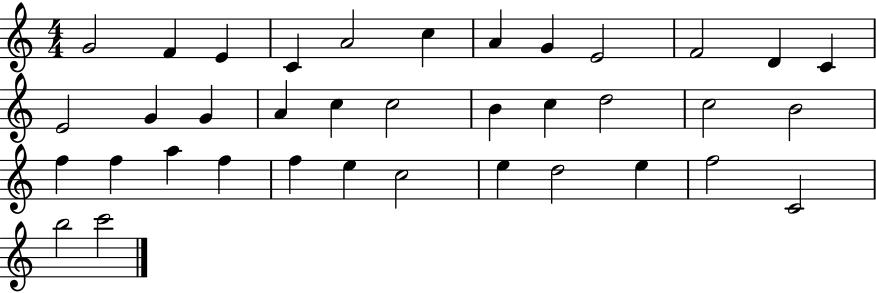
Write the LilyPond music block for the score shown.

{
  \clef treble
  \numericTimeSignature
  \time 4/4
  \key c \major
  g'2 f'4 e'4 | c'4 a'2 c''4 | a'4 g'4 e'2 | f'2 d'4 c'4 | \break e'2 g'4 g'4 | a'4 c''4 c''2 | b'4 c''4 d''2 | c''2 b'2 | \break f''4 f''4 a''4 f''4 | f''4 e''4 c''2 | e''4 d''2 e''4 | f''2 c'2 | \break b''2 c'''2 | \bar "|."
}